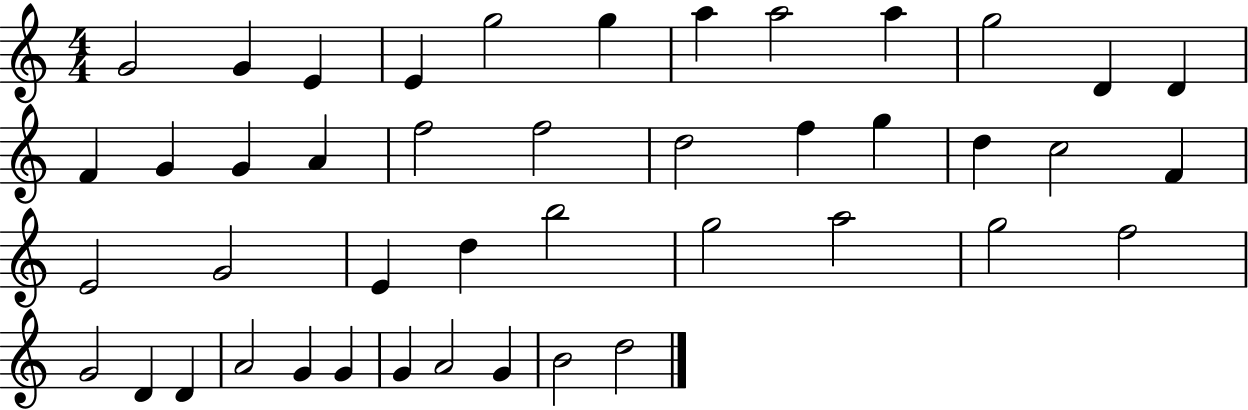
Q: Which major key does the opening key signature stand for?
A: C major